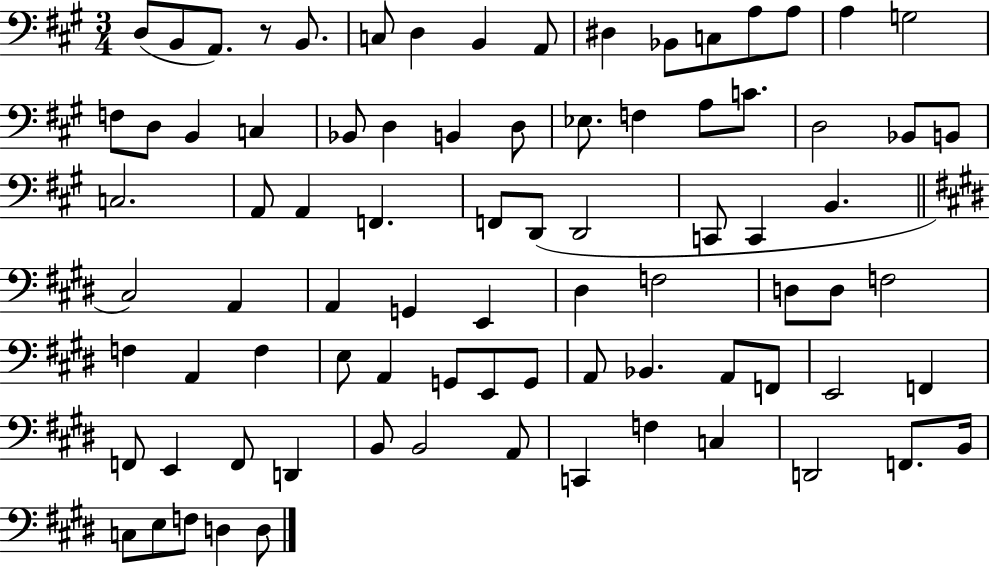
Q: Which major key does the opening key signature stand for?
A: A major